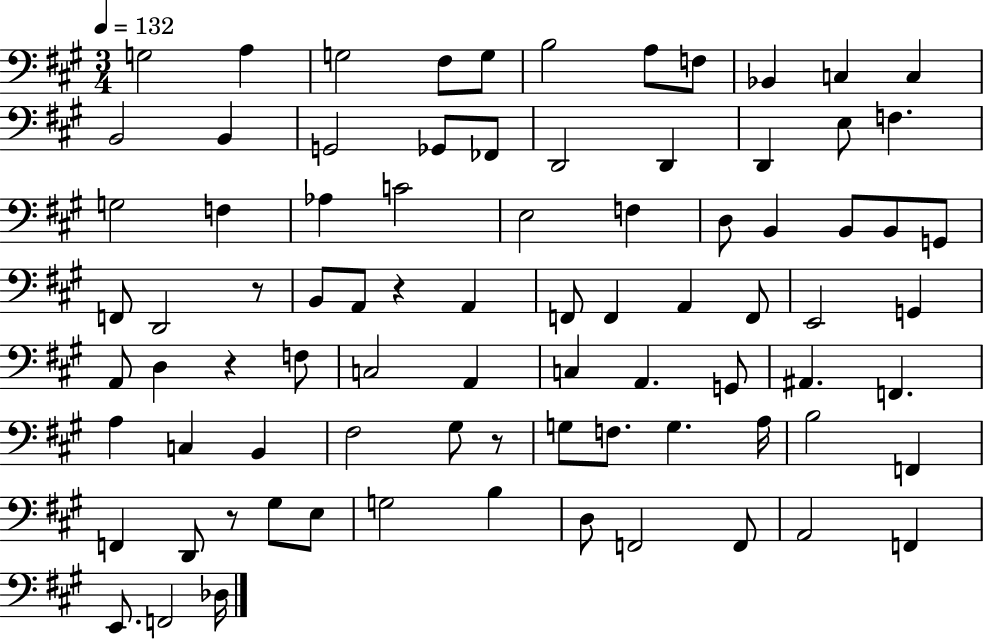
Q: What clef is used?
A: bass